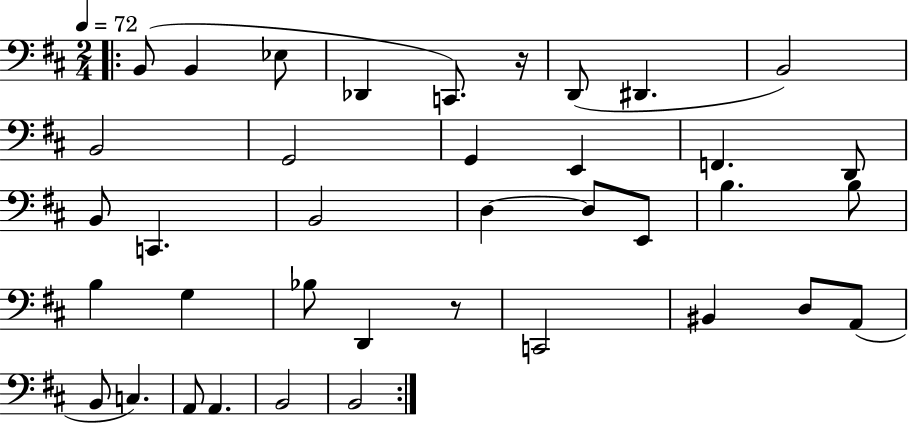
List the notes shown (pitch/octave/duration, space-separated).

B2/e B2/q Eb3/e Db2/q C2/e. R/s D2/e D#2/q. B2/h B2/h G2/h G2/q E2/q F2/q. D2/e B2/e C2/q. B2/h D3/q D3/e E2/e B3/q. B3/e B3/q G3/q Bb3/e D2/q R/e C2/h B#2/q D3/e A2/e B2/e C3/q. A2/e A2/q. B2/h B2/h